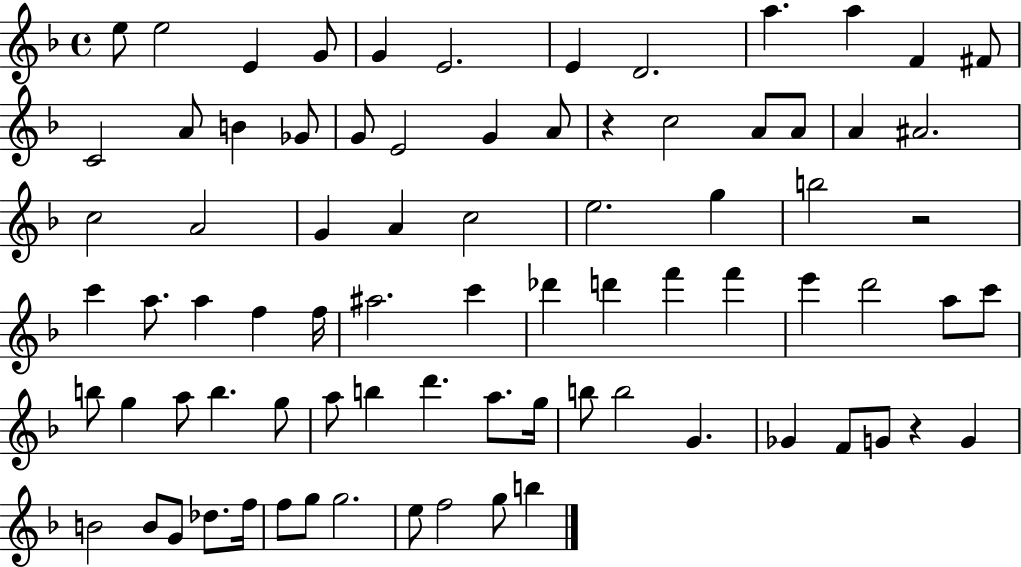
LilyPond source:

{
  \clef treble
  \time 4/4
  \defaultTimeSignature
  \key f \major
  e''8 e''2 e'4 g'8 | g'4 e'2. | e'4 d'2. | a''4. a''4 f'4 fis'8 | \break c'2 a'8 b'4 ges'8 | g'8 e'2 g'4 a'8 | r4 c''2 a'8 a'8 | a'4 ais'2. | \break c''2 a'2 | g'4 a'4 c''2 | e''2. g''4 | b''2 r2 | \break c'''4 a''8. a''4 f''4 f''16 | ais''2. c'''4 | des'''4 d'''4 f'''4 f'''4 | e'''4 d'''2 a''8 c'''8 | \break b''8 g''4 a''8 b''4. g''8 | a''8 b''4 d'''4. a''8. g''16 | b''8 b''2 g'4. | ges'4 f'8 g'8 r4 g'4 | \break b'2 b'8 g'8 des''8. f''16 | f''8 g''8 g''2. | e''8 f''2 g''8 b''4 | \bar "|."
}